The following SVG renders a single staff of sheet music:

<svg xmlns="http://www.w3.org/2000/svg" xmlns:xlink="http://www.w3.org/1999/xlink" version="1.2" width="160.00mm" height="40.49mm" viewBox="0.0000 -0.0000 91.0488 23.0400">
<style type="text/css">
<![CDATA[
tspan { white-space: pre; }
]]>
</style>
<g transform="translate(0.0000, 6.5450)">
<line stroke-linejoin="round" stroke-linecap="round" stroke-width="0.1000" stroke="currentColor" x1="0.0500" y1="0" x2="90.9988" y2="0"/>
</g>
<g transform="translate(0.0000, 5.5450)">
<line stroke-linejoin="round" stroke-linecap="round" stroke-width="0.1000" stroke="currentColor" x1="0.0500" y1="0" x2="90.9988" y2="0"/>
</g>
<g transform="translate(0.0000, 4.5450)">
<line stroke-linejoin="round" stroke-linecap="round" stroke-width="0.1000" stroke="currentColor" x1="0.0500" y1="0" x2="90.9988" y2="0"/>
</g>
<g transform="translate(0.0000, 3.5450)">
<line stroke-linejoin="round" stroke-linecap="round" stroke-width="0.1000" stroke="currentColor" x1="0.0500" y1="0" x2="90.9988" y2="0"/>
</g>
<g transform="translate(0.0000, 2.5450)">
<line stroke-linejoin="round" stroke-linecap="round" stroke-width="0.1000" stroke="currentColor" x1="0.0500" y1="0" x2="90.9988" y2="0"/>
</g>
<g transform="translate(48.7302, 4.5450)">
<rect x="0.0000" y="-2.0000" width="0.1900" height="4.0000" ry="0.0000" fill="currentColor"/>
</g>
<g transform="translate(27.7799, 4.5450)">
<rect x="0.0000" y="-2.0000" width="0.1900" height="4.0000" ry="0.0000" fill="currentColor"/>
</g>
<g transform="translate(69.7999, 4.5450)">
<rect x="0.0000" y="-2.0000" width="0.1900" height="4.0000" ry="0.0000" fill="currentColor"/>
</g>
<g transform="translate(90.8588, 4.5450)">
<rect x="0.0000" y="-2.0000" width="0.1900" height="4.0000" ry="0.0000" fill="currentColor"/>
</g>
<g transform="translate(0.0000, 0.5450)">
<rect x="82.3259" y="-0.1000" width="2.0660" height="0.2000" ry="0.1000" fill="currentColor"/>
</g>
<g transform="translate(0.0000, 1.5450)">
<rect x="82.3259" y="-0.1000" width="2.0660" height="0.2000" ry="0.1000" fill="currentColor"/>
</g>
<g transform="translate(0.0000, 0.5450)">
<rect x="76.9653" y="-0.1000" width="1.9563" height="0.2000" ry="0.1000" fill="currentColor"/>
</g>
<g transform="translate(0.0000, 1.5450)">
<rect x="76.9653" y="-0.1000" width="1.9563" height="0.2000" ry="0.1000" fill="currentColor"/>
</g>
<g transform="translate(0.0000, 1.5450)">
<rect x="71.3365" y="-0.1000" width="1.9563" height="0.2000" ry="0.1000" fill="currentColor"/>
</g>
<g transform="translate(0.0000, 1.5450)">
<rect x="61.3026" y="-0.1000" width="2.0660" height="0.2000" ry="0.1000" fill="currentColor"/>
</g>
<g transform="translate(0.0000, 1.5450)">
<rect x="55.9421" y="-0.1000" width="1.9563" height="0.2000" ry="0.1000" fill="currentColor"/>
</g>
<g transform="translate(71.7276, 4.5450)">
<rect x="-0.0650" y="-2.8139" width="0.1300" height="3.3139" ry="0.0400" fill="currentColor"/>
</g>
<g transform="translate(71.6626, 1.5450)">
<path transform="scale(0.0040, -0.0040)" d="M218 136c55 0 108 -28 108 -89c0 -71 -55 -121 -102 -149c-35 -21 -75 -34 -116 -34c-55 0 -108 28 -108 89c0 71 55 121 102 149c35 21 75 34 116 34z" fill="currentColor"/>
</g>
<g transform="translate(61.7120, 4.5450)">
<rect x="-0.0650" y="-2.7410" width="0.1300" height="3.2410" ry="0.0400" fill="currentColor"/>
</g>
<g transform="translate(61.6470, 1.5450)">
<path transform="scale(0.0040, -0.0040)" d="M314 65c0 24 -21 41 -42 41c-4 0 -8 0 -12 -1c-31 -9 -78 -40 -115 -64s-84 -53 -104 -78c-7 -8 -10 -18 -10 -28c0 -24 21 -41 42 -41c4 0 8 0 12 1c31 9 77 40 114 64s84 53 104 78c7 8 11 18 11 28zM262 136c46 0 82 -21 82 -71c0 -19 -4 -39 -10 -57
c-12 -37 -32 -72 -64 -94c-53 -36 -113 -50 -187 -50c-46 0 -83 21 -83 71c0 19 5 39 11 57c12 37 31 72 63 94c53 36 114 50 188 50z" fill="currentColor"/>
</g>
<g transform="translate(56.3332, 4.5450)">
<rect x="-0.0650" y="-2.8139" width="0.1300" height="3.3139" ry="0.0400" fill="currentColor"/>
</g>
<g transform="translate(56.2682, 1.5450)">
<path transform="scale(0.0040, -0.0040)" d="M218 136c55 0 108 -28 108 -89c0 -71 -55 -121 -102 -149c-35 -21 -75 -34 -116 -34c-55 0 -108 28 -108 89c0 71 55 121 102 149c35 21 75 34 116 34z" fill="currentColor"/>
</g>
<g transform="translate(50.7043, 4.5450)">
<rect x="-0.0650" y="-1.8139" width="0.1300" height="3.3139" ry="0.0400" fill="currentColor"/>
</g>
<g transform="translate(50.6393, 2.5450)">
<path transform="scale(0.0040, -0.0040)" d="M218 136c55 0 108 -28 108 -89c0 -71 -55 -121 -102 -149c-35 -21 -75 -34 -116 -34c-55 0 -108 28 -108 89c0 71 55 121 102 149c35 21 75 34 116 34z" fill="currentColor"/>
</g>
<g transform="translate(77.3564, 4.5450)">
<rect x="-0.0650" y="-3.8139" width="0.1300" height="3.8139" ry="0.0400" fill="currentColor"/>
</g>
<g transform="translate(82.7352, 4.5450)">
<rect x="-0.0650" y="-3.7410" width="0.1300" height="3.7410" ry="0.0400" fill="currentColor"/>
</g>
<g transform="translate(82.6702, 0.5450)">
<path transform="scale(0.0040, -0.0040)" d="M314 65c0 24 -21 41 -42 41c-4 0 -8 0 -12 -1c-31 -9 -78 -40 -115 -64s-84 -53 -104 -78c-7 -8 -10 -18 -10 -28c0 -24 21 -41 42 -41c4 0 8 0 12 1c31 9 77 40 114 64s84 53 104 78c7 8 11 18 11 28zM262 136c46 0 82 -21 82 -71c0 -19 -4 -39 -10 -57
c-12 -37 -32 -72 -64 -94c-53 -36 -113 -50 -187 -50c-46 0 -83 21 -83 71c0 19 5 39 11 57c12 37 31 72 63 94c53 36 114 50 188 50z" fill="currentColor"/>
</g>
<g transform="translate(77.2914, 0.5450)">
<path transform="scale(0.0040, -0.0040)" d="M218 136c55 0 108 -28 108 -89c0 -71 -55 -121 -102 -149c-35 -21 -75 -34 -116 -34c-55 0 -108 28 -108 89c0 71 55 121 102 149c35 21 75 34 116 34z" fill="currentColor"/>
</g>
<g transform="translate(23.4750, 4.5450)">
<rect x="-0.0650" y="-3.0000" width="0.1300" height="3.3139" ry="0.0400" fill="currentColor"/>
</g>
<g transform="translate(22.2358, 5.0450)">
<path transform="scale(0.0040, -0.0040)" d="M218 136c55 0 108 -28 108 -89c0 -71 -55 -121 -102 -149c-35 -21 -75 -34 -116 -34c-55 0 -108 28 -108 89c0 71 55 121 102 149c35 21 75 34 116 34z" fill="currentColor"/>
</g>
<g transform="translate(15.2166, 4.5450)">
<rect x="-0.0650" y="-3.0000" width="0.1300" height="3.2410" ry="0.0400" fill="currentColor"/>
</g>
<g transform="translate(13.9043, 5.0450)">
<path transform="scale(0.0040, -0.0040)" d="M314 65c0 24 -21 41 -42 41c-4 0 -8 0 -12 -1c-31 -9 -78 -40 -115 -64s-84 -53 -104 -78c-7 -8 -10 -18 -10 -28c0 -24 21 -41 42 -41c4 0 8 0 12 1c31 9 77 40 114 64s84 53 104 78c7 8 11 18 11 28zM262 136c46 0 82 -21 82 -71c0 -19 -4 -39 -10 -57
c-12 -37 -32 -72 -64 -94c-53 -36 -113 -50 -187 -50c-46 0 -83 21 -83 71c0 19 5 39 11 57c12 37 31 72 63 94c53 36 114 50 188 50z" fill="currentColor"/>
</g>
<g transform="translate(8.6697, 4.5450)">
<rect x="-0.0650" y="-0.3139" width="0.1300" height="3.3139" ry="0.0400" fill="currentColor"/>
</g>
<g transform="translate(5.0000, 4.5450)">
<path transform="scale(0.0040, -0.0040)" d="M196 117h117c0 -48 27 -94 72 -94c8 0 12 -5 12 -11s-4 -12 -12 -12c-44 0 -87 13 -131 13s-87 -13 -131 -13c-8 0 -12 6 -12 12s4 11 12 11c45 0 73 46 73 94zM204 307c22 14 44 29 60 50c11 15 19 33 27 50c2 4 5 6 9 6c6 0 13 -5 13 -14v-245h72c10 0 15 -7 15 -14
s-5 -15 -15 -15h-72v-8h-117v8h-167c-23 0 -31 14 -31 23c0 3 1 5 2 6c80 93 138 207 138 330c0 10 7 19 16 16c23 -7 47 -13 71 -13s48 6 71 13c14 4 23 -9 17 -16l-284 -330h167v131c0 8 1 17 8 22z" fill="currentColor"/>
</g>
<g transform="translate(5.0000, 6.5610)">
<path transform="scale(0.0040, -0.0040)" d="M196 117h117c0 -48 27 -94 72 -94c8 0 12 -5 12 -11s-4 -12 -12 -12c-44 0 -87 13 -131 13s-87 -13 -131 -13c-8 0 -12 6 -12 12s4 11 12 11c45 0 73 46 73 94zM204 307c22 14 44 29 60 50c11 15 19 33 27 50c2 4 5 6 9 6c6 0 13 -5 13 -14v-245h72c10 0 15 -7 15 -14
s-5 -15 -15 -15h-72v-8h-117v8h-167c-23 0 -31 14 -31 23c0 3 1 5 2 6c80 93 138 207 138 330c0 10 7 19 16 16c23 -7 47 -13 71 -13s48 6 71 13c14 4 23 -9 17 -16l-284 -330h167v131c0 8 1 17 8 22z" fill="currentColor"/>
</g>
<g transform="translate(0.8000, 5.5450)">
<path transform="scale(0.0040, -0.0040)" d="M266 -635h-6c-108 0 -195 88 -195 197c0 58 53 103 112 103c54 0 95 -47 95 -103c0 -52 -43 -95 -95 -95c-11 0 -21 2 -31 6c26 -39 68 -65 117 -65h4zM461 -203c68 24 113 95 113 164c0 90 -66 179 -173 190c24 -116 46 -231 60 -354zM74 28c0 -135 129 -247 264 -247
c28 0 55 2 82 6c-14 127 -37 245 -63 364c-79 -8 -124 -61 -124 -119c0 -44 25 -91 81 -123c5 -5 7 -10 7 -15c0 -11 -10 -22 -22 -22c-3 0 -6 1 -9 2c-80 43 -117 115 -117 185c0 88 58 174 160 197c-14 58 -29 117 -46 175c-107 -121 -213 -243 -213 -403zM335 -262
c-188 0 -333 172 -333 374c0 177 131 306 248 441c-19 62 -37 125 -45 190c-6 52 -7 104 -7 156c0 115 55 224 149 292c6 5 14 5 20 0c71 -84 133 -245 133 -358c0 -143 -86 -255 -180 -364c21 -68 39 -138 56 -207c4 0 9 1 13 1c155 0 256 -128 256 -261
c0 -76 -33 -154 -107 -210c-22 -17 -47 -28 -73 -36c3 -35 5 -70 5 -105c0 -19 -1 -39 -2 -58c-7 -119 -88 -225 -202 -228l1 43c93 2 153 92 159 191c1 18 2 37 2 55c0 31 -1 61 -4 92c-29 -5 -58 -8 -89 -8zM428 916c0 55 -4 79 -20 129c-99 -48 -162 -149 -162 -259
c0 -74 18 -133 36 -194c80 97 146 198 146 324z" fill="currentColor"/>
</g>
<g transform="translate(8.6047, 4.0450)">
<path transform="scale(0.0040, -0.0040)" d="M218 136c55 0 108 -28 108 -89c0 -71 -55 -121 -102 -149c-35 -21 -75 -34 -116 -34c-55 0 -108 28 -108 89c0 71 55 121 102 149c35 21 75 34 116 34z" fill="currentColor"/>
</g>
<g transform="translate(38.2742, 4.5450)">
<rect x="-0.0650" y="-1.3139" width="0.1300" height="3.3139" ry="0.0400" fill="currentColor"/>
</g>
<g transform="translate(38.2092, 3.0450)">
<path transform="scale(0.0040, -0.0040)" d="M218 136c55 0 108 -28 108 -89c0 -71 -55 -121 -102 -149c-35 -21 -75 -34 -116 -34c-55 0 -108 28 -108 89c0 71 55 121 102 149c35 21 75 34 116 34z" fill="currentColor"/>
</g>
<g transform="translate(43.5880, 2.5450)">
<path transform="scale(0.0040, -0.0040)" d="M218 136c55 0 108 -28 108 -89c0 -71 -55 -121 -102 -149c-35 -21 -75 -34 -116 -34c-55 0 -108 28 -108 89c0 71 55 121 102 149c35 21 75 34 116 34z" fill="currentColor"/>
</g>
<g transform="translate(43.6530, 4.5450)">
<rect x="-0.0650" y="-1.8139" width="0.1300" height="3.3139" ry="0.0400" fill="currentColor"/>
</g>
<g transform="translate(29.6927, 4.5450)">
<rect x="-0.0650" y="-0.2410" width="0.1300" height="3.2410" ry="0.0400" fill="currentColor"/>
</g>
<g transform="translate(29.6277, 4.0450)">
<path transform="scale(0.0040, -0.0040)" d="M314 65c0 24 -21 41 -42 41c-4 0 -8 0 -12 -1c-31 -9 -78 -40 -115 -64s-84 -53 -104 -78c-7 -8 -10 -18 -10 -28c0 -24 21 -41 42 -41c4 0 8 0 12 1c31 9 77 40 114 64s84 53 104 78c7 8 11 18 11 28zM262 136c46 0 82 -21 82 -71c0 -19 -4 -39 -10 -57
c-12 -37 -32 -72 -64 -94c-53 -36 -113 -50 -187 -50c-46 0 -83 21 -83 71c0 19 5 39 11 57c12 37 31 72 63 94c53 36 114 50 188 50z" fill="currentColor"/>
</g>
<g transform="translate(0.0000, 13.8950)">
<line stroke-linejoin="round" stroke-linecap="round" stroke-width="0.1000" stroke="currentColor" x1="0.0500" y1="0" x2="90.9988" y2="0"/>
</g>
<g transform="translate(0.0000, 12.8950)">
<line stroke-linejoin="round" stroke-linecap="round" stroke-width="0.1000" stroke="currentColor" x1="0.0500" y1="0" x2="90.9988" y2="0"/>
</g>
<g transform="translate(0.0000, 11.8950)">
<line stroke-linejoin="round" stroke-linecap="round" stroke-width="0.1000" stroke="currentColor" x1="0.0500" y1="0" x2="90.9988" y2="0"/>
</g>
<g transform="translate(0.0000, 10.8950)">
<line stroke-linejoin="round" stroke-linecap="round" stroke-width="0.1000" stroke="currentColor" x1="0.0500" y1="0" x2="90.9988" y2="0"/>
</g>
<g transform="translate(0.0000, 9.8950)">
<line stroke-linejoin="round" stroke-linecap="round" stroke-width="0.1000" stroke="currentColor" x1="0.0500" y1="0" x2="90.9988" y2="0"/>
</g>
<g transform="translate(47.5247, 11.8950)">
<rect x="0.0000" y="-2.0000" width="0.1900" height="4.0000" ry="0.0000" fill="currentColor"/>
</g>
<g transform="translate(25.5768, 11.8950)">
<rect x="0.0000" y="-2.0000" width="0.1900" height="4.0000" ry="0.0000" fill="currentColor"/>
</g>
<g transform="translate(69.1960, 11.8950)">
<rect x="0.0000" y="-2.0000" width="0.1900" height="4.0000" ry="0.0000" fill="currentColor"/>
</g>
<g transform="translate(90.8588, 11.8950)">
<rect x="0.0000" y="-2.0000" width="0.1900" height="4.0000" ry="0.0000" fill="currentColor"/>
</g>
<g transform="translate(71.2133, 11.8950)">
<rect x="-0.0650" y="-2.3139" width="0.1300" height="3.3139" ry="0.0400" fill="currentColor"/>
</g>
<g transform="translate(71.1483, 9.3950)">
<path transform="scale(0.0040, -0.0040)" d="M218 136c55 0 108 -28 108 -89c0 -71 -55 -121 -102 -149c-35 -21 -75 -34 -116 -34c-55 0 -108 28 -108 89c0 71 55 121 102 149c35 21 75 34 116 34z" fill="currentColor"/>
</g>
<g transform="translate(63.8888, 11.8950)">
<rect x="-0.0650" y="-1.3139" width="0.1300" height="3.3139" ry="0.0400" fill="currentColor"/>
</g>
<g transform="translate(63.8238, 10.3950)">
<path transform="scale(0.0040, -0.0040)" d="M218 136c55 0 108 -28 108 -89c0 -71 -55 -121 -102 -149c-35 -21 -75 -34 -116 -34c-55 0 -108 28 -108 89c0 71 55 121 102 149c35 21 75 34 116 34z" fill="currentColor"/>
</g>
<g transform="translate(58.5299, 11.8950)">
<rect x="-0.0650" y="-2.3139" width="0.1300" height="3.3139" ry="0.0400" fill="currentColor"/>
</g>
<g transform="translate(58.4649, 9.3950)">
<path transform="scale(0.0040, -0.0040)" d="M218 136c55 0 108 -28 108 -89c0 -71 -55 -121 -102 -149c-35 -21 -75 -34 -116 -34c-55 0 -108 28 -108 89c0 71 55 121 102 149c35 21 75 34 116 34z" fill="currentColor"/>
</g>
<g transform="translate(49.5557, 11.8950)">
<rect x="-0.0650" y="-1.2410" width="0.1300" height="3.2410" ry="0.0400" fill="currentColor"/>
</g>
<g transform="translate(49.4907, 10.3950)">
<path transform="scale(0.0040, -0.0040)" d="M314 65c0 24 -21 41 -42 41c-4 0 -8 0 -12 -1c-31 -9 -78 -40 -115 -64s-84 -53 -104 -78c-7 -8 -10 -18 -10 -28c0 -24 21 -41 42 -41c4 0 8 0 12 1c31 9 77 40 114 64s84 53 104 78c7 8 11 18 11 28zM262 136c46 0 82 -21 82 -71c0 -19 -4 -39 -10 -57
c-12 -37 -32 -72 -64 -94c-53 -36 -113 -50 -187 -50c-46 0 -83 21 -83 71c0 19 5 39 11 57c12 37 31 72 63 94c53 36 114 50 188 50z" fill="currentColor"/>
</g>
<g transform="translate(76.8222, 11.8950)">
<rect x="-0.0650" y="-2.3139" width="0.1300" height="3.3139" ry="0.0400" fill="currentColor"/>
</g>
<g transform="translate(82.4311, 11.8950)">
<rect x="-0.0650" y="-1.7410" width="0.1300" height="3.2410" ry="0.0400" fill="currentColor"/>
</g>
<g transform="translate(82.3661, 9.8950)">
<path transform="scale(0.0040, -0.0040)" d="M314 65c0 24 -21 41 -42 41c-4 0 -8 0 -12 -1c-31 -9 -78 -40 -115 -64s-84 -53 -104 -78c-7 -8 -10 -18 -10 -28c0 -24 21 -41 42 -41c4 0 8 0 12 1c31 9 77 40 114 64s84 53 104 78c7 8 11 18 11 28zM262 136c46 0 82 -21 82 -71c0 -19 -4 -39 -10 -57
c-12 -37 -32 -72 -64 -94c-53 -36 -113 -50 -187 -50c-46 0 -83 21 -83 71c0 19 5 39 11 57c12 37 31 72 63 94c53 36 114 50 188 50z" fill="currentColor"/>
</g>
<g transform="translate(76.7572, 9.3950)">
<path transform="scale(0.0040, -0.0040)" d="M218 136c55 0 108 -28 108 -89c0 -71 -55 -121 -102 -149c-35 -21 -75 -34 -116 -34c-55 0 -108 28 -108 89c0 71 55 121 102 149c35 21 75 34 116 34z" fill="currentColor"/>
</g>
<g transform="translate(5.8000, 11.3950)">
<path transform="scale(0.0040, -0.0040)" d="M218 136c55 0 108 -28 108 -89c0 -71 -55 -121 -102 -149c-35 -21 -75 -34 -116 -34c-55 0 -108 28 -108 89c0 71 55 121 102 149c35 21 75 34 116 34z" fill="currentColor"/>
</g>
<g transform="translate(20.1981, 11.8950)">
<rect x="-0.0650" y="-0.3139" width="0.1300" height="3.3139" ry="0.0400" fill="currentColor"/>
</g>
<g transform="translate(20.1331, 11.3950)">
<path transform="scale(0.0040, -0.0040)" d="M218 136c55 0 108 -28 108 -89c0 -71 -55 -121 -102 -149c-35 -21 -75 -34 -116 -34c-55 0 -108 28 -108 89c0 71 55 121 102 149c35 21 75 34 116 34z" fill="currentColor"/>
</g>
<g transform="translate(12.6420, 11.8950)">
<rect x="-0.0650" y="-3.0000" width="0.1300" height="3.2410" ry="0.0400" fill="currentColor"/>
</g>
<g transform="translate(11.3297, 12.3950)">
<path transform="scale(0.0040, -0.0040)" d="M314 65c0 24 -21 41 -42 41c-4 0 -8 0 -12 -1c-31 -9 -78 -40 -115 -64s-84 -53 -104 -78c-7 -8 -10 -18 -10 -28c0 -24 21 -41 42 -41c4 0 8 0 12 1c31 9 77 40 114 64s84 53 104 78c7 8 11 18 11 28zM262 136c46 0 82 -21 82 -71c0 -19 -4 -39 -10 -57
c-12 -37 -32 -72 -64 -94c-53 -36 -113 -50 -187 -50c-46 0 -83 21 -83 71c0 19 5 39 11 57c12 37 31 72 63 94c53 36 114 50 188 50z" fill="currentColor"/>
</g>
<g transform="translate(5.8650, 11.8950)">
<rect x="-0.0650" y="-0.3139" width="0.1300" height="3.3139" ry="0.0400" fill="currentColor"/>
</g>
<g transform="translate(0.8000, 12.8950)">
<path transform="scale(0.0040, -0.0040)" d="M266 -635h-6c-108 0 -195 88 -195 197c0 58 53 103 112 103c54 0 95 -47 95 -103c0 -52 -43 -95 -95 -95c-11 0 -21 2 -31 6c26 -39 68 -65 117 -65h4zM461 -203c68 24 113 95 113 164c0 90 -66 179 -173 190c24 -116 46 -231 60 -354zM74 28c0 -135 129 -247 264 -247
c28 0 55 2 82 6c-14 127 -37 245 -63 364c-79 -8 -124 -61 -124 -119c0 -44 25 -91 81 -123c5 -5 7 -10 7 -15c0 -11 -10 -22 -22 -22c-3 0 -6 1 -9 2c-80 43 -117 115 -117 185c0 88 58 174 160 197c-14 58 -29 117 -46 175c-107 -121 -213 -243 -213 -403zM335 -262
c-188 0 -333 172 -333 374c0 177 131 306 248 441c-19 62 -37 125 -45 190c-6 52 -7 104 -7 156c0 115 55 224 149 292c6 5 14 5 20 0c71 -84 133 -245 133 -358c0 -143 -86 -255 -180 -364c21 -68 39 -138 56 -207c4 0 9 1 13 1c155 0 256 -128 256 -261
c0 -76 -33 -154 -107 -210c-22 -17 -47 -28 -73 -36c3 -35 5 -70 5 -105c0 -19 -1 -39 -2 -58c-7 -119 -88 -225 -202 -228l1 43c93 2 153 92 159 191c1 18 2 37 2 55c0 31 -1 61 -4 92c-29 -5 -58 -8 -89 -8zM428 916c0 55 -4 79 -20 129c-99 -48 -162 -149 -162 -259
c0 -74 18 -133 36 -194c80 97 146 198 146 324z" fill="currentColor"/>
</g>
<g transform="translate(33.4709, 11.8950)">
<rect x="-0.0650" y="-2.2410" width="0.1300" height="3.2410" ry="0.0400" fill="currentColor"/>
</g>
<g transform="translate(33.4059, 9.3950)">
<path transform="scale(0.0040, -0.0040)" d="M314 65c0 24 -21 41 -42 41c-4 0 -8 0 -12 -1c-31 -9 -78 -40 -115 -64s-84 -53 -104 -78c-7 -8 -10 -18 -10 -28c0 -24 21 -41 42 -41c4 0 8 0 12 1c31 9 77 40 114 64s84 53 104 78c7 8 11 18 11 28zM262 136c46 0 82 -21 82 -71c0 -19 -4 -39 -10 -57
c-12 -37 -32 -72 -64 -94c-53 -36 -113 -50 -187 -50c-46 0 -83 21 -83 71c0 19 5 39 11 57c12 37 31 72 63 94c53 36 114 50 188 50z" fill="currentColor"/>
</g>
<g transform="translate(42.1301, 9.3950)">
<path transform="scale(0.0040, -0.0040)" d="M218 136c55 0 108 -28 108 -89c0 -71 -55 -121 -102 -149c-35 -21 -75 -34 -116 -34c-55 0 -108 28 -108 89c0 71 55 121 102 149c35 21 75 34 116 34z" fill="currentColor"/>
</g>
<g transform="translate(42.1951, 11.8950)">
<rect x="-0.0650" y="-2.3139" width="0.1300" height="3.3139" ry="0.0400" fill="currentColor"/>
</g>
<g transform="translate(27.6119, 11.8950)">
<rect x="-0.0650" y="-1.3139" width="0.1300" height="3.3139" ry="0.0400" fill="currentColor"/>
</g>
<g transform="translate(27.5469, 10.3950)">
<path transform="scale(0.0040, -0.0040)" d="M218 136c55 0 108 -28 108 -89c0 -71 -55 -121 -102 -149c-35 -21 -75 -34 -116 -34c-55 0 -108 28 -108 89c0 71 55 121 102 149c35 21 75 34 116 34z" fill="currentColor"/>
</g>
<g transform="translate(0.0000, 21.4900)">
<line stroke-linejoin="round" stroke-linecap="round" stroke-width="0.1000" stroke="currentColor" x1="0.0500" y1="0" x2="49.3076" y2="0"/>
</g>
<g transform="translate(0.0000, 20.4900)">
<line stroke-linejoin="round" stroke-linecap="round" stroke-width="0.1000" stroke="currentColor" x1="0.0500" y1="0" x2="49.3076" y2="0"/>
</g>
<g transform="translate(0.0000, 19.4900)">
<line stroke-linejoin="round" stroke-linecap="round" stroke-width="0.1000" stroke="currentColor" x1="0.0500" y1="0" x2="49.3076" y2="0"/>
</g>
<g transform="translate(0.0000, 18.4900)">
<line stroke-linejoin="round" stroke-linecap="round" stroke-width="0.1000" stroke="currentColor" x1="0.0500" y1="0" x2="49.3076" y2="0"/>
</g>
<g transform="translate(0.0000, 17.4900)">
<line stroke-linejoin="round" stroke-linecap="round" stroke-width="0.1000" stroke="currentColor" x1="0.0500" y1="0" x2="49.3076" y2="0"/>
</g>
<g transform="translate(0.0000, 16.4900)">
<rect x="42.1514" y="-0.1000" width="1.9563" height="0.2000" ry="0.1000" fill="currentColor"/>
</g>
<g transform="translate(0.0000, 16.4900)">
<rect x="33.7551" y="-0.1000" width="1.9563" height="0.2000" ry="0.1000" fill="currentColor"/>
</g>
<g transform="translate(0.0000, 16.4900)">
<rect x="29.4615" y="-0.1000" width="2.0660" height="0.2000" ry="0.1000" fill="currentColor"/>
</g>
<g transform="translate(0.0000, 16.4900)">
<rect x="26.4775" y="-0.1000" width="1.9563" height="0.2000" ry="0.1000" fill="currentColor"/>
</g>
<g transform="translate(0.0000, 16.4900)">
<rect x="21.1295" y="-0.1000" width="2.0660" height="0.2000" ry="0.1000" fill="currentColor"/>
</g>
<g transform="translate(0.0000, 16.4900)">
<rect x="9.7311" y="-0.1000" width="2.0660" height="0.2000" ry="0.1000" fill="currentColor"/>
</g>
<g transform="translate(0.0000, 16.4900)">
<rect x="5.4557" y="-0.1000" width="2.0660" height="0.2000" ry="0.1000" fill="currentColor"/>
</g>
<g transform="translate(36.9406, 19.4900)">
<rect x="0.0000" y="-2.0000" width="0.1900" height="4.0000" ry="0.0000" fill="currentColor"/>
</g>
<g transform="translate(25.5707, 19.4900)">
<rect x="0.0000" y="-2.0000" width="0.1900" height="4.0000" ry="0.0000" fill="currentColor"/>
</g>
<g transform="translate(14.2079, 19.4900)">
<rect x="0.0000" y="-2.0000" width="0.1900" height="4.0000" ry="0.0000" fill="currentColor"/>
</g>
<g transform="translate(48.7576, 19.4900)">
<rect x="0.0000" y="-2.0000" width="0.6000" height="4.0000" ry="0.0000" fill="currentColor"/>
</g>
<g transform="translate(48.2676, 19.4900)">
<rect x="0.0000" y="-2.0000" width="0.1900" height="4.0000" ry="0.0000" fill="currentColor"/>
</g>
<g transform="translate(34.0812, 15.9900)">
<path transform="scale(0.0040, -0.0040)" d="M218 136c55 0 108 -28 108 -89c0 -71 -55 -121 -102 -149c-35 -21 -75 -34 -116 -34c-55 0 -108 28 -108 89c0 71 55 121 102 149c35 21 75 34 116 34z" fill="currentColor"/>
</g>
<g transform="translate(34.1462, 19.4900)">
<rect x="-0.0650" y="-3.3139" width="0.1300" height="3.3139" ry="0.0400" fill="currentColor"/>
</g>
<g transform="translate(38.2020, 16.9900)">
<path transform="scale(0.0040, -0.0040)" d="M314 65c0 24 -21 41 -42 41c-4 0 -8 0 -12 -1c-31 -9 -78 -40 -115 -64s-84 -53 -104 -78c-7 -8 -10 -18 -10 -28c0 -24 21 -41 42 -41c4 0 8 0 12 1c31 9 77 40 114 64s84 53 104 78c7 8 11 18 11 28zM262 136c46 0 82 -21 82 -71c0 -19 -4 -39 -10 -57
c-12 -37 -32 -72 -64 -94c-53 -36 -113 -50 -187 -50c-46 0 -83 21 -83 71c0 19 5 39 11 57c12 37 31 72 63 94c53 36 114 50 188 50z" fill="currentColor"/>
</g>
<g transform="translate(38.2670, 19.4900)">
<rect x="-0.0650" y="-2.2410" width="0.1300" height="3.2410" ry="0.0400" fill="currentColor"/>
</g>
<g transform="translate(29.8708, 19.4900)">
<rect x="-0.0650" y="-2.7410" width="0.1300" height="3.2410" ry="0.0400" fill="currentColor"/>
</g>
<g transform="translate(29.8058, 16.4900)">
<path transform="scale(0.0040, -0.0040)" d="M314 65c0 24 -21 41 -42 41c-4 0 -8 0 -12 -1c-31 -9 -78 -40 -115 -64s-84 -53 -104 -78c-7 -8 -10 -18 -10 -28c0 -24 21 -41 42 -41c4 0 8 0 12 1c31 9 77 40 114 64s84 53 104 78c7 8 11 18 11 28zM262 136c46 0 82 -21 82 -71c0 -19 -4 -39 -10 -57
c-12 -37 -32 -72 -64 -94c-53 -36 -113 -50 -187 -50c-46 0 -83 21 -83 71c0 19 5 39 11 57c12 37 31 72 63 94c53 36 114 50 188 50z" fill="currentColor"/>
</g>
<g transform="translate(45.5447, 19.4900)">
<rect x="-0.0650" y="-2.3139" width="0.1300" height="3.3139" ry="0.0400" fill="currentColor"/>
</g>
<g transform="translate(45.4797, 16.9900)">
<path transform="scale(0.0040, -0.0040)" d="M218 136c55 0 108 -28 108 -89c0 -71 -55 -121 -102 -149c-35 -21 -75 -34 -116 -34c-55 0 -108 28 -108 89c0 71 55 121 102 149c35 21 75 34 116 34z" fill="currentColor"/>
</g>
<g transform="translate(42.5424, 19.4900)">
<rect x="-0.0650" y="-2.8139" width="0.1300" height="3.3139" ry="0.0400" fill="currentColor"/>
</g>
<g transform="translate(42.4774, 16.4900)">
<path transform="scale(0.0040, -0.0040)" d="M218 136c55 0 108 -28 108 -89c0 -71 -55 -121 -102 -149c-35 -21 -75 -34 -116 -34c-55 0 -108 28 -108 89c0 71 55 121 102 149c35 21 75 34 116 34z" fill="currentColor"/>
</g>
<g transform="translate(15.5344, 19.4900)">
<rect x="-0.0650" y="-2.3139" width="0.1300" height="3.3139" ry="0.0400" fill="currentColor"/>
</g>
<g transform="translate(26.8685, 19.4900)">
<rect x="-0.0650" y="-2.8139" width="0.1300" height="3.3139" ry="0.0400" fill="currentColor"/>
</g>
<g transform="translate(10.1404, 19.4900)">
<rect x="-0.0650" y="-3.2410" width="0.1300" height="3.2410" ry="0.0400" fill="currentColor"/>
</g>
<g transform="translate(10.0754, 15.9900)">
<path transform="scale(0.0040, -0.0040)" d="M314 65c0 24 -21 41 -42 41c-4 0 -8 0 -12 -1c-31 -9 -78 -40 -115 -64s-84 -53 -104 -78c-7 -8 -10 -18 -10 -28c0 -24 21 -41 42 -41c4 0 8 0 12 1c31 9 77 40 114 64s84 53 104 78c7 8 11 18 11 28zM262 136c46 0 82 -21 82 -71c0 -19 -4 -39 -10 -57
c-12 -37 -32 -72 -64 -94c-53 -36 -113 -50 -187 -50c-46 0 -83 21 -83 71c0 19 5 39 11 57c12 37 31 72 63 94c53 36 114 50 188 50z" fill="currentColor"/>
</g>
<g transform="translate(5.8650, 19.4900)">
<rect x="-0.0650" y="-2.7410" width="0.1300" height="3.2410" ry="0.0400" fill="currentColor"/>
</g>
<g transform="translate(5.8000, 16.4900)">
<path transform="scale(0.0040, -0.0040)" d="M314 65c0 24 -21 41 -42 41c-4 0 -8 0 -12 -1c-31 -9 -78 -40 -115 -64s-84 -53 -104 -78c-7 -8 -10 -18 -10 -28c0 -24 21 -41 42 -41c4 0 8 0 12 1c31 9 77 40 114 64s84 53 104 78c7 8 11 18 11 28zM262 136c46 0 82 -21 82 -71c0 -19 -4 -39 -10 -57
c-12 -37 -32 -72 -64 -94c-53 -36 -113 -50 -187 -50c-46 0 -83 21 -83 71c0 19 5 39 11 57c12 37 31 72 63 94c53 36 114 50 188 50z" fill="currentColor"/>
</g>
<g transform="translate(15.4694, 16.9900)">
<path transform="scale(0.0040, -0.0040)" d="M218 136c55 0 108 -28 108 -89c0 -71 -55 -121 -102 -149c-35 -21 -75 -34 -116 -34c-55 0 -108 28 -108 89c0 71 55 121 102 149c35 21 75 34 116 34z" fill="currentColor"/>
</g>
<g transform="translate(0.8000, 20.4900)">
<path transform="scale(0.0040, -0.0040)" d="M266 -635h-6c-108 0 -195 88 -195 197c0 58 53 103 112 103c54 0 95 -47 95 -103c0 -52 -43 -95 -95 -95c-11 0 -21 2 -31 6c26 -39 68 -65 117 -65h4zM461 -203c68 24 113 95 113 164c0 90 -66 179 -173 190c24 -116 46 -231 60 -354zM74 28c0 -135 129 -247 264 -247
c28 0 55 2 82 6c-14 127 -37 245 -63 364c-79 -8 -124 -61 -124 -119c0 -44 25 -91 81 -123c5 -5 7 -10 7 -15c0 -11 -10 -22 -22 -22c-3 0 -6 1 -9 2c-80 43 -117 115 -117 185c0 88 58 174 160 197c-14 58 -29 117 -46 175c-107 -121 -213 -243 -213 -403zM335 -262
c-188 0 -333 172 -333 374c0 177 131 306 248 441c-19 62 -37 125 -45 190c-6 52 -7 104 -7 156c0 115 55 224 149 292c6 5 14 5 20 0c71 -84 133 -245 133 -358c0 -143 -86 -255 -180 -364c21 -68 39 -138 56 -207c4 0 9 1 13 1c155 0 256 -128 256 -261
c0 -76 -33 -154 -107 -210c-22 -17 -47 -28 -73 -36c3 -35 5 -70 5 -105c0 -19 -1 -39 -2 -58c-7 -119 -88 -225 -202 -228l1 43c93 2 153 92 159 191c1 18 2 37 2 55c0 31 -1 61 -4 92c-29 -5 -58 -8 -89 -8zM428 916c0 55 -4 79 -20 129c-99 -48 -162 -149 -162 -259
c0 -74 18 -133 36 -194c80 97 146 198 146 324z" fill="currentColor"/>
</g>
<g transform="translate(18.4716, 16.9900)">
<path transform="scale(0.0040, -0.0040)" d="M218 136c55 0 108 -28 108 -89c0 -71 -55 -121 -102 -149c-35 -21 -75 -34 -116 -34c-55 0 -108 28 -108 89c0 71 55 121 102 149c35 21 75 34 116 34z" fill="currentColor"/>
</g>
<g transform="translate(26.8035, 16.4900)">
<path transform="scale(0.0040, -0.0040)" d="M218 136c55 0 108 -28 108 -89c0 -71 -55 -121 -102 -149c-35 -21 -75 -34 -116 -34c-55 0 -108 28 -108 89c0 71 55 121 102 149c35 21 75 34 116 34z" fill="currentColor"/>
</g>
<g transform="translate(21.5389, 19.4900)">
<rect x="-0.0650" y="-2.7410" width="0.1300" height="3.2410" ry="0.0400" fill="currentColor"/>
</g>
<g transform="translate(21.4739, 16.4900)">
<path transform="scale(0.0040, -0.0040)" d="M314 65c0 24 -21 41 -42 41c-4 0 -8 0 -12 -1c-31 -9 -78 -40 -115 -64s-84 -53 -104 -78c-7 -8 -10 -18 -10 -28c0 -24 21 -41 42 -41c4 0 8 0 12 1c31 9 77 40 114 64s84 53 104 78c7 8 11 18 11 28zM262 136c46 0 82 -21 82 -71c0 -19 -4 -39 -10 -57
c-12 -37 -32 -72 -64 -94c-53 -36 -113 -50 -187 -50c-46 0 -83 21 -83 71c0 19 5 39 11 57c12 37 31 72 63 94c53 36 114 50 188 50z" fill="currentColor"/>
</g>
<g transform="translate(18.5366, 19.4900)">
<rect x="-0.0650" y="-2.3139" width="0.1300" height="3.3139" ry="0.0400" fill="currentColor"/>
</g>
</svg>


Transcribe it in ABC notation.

X:1
T:
M:4/4
L:1/8
K:C
c2 A4 A2 | c4 e2 f2 | f2 a2 a4 | a2 c'2 c'4 |
c2 A4 c2 | e2 g4 g2 | e4 g2 e2 | g2 g2 f4 |
a4 b4 | g2 g2 a4 | a2 a4 b2 | g4 a2 g2 |]